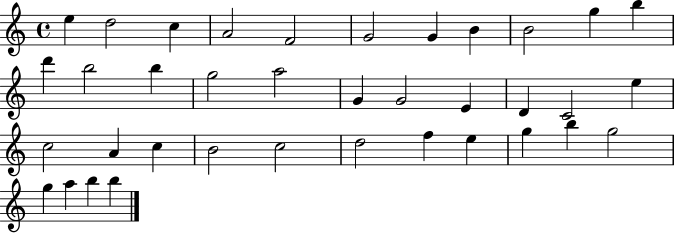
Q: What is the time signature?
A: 4/4